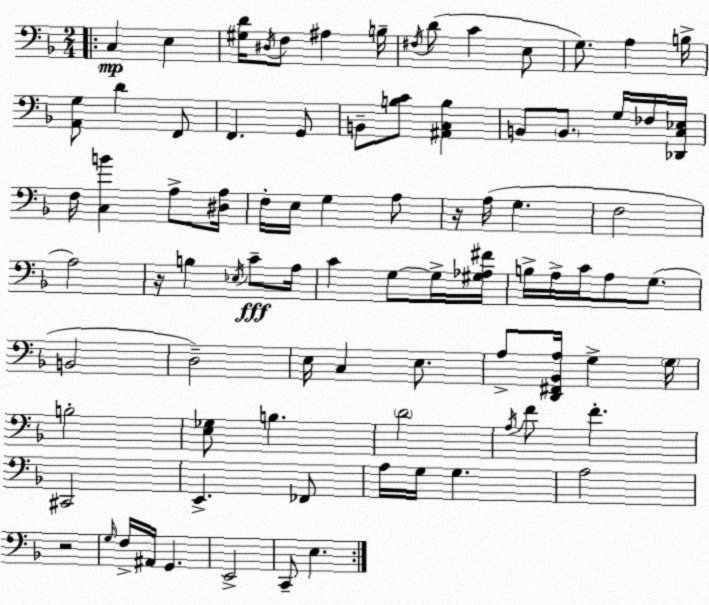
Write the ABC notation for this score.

X:1
T:
M:2/4
L:1/8
K:F clef=bass
|: !mp!C,2 E,2 | [^G,D]/2 {/^D,/2} F, ^A,2 !tenuto!=B,/2 | {/^F,/2} (D C2 E, | G,3/2) A,2 !accent!=B,/2 |
[A,,G,] D2 F,, | F,,3 G,, | !tenuto!=B,, [=B,C] [^A,,C,=B,]2 | =B,, =B,,3/2 G,/2 _F,/2 [_D,,C,_E,]/2 |
F,/2 [C,=B]2 !accent!A, [^D,A,]/2 | .F,/2 E,/2 G,2 A, | z/2 (A,/2 G,3 | F,4 |
A,4) | z/2 =B,2 {/_E,/2} !fff!!tenuto!C A,/2 | C2 G,- !accent!G,/2 [^G,_A,^F]/2 | !accent!=B,/2 !accent!A,/2 C/2 A, (G,3/2 |
=B,,4 | !tenuto!D,4) | E,/2 C,2 E,3/2 | !accent!A, [D,,^F,,B,,A,]/2 !accent!G,2 G,/2 |
.=B,4 | [E,_G,] =B,3 | D4 | {/A,/2} F .F3 |
^C,,4 | !accent!E,,3 _F,, | A,/2 G,/2 G,3 | A,4 |
z4 | {G,/2} !accent!F,/2 ^A,,/2 G,,3 | !accent!E,,4 | !tenuto!C,, E,3 :|